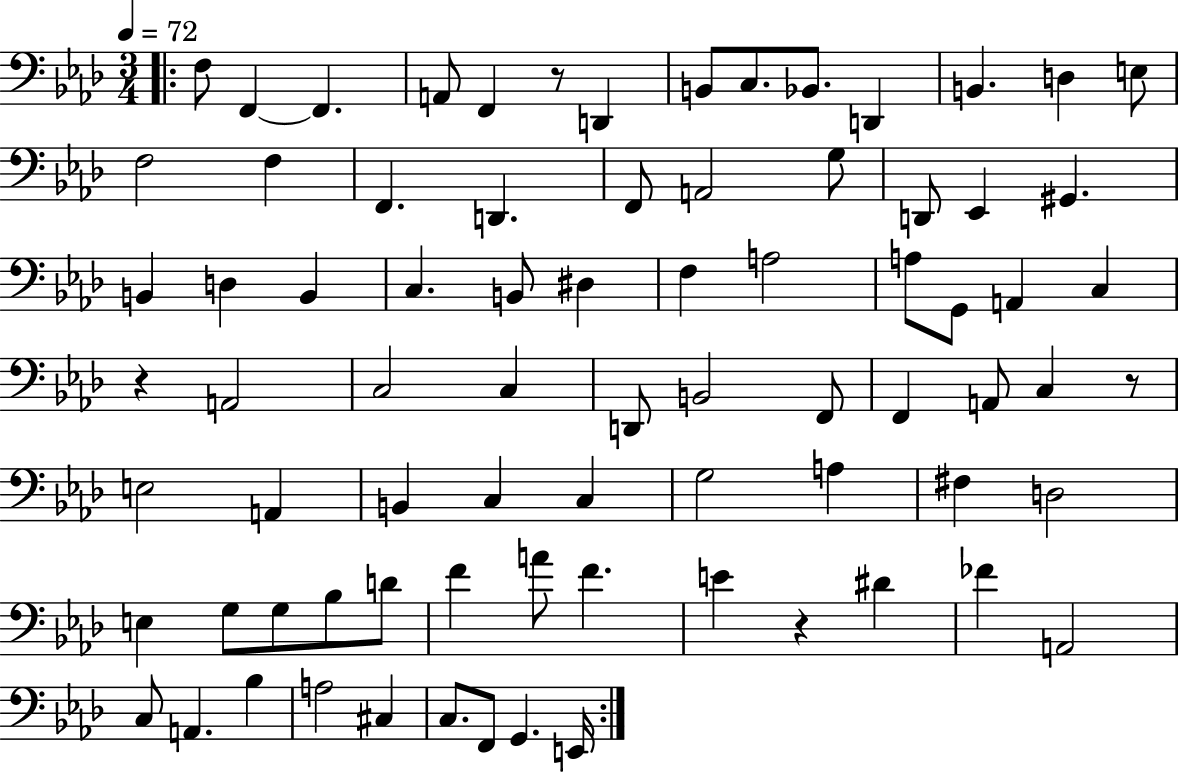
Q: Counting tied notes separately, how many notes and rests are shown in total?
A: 78